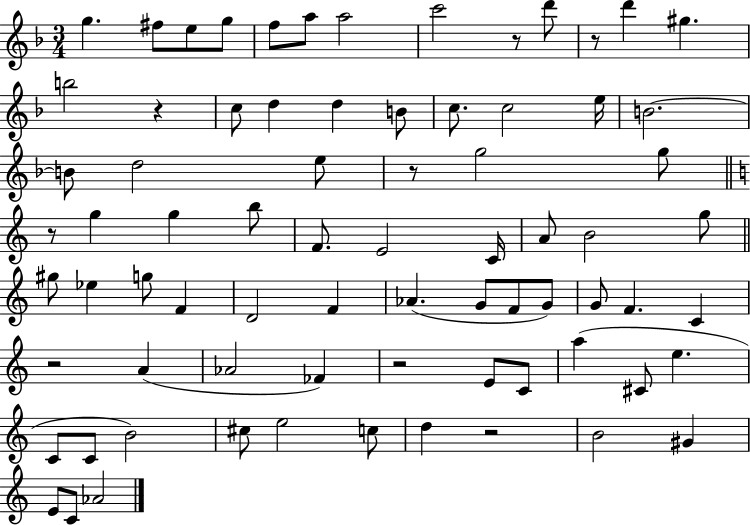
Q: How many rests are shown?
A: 8